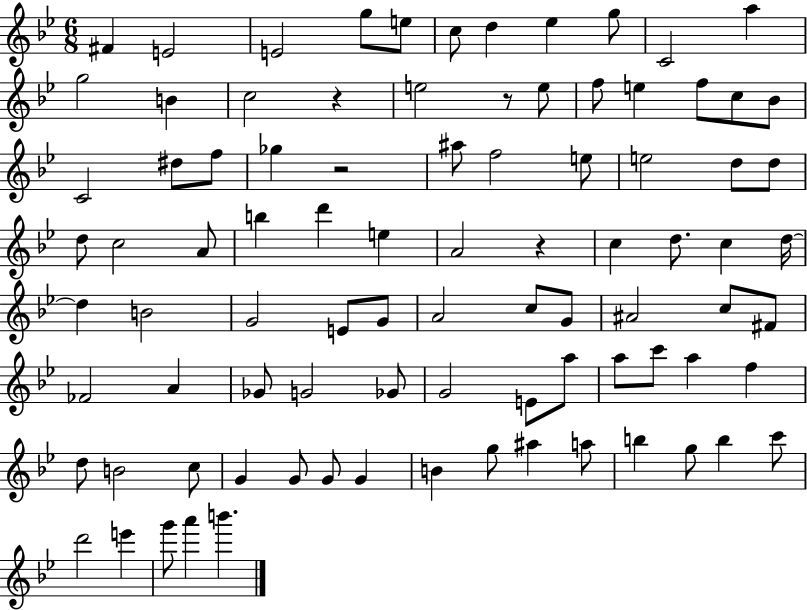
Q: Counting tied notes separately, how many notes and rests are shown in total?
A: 89